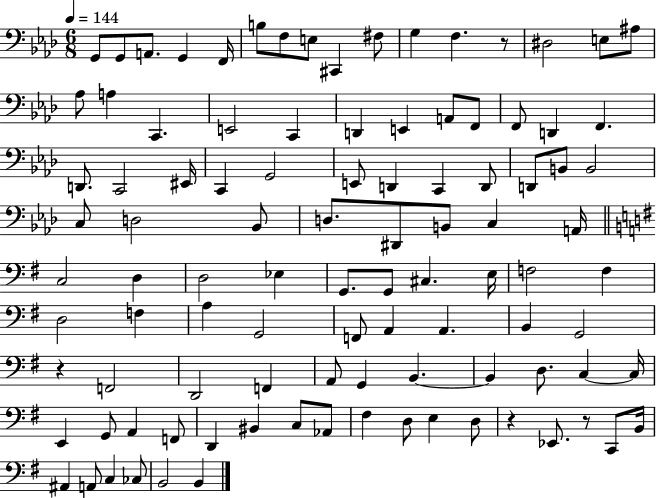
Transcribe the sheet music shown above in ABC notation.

X:1
T:
M:6/8
L:1/8
Q:1/4=144
K:Ab clef=bass
G,, G,, =A,,3/2 G,,2 F,,/2 | =B, F, =E, ^C,,2 ^F, | G,2 F,3 z | ^D,4 =E, ^A, |
A, =A,2 C,,3 | =E,,4 C,,2 | =D,,2 =E,,2 =A,, F,, | F,, =D,,2 F,,3 |
=D,,3/2 C,,4 ^E,,/2 | C,,2 G,,4 | =E,, =D,,2 C,,2 =D,, | =D,, =B,, =B,,4 |
C, =D,4 B,, | =D,3/2 ^D,, =B,, C,2 =A,,/2 ||
K:G clef=bass
C,4 D,2 | D,4 _E,2 | G,,3/2 G,, ^C,3 E,/2 | =F,4 =F,2 |
D,4 =F,2 | A,2 G,,4 | =F,, A,,2 A,,3 | B,,2 G,,4 |
z2 =F,,4 | D,,4 =F,,2 | A,, G,,2 B,,3- | B,,2 D,3/2 C,2- C,/2 |
E,,2 G,, A,,2 =F,, | D,,2 ^B,,2 C, _A,, | F,2 D, E,2 D, | z2 _E,,3/2 z C,, B,,/2 |
^A,,2 =A,, C,2 _C, | B,,4 B,,2 |]